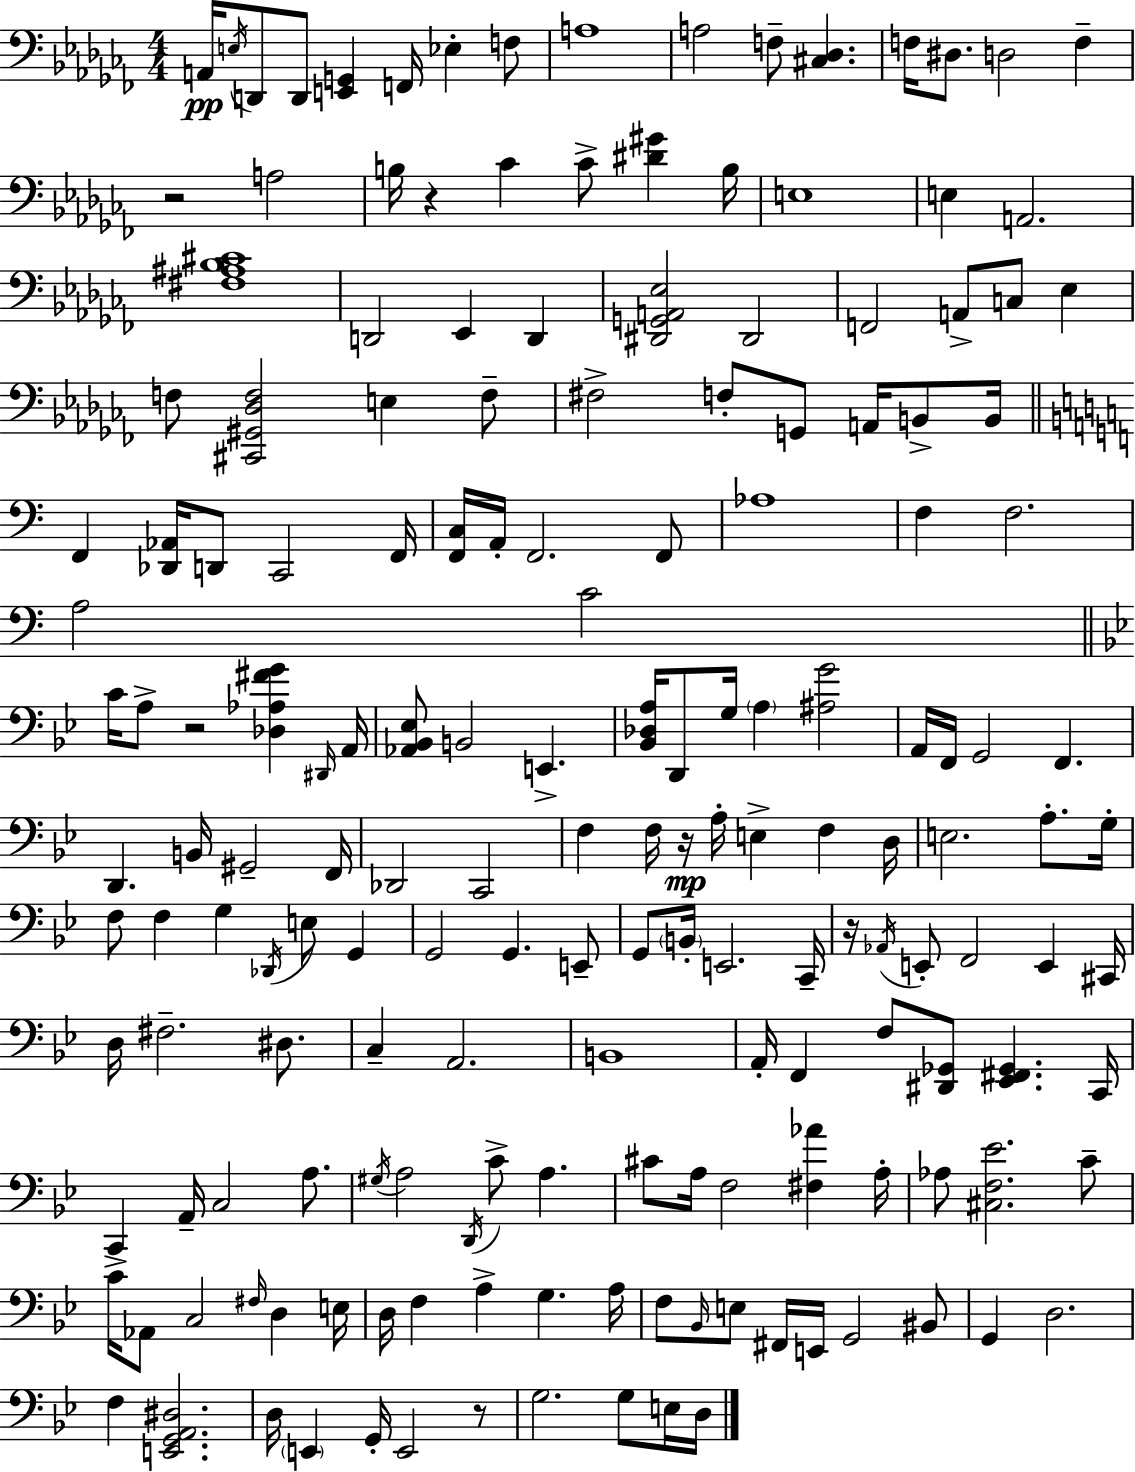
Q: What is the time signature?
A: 4/4